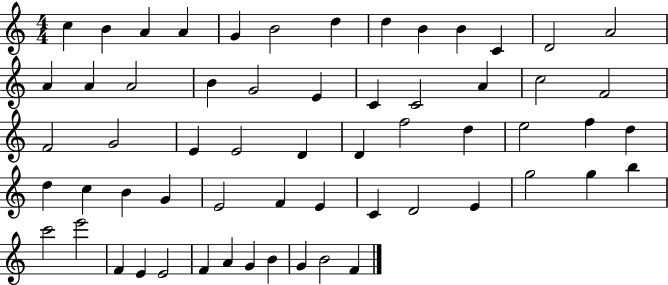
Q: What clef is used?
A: treble